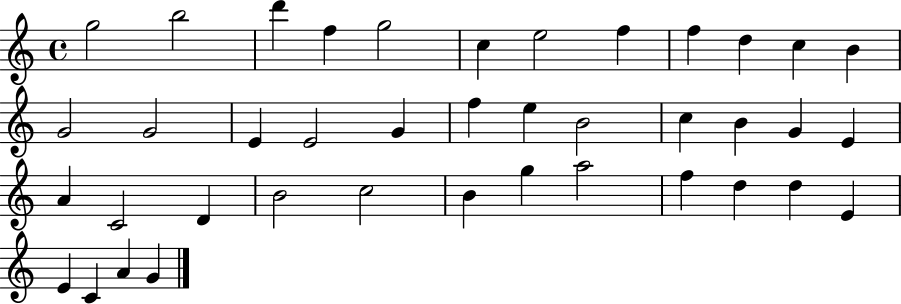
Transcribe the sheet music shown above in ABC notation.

X:1
T:
M:C
L:1/8
K:C
g4 b4 | d'2 f2 g4 | c2 e4 f2 | f2 d2 c2 B2 |
G4 G4 | E2 E4 G2 | f2 e2 B4 | c2 B2 G2 E2 |
A2 C4 D2 | B4 c4 | B2 g2 a4 | f2 d2 d2 E2 |
E2 C2 A2 G2 |]